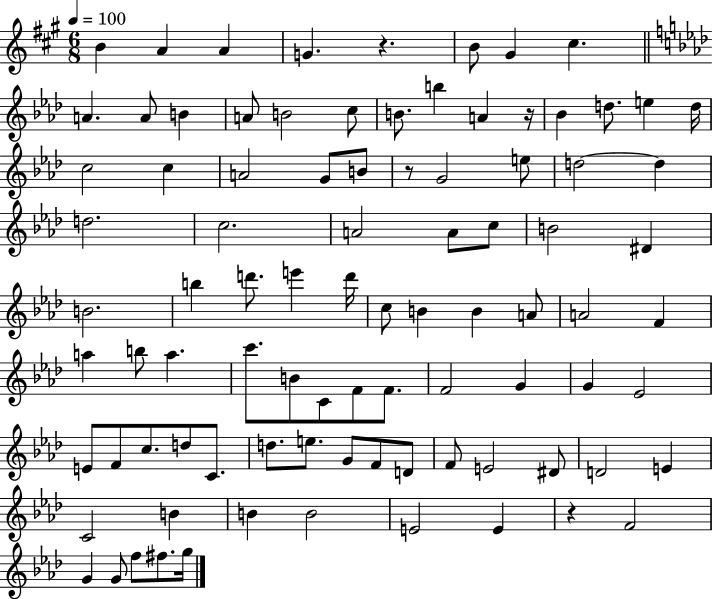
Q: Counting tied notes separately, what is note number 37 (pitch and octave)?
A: B4